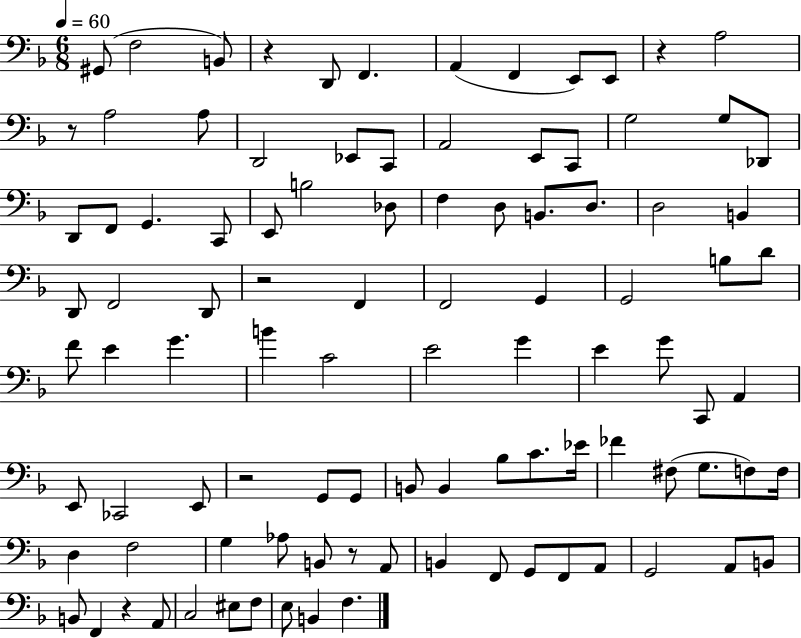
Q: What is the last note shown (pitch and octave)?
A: F3